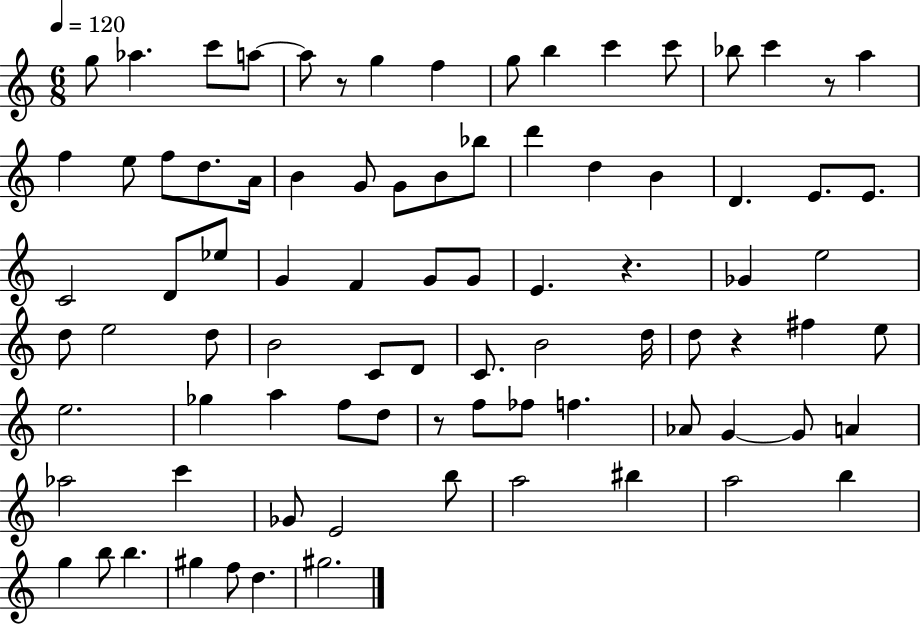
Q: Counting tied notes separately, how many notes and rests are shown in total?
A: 85